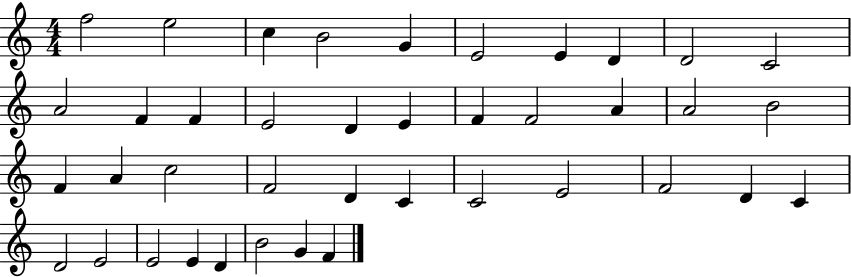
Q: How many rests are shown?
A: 0